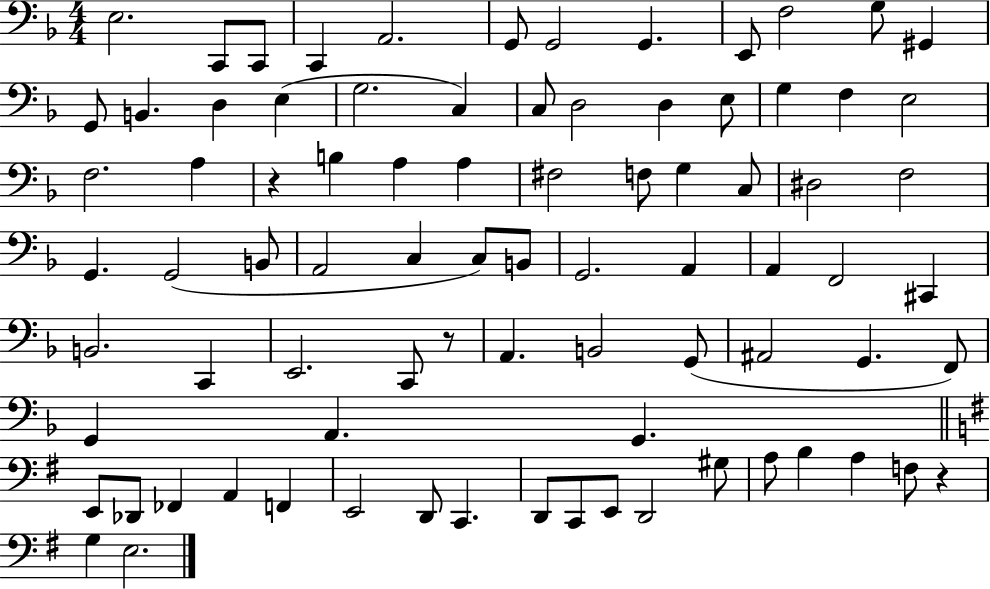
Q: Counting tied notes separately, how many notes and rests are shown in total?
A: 83